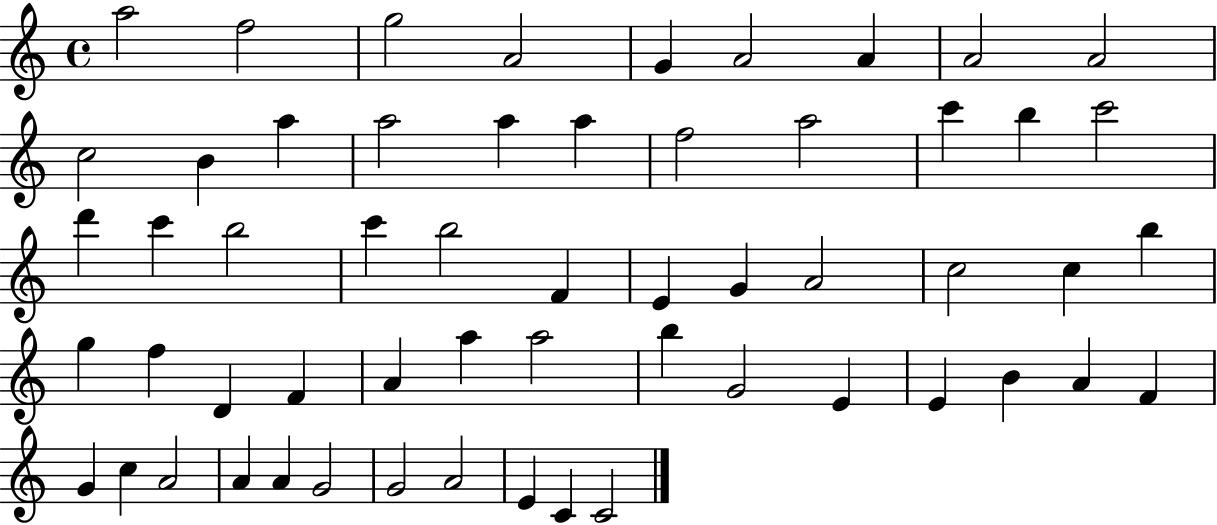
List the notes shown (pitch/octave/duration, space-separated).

A5/h F5/h G5/h A4/h G4/q A4/h A4/q A4/h A4/h C5/h B4/q A5/q A5/h A5/q A5/q F5/h A5/h C6/q B5/q C6/h D6/q C6/q B5/h C6/q B5/h F4/q E4/q G4/q A4/h C5/h C5/q B5/q G5/q F5/q D4/q F4/q A4/q A5/q A5/h B5/q G4/h E4/q E4/q B4/q A4/q F4/q G4/q C5/q A4/h A4/q A4/q G4/h G4/h A4/h E4/q C4/q C4/h